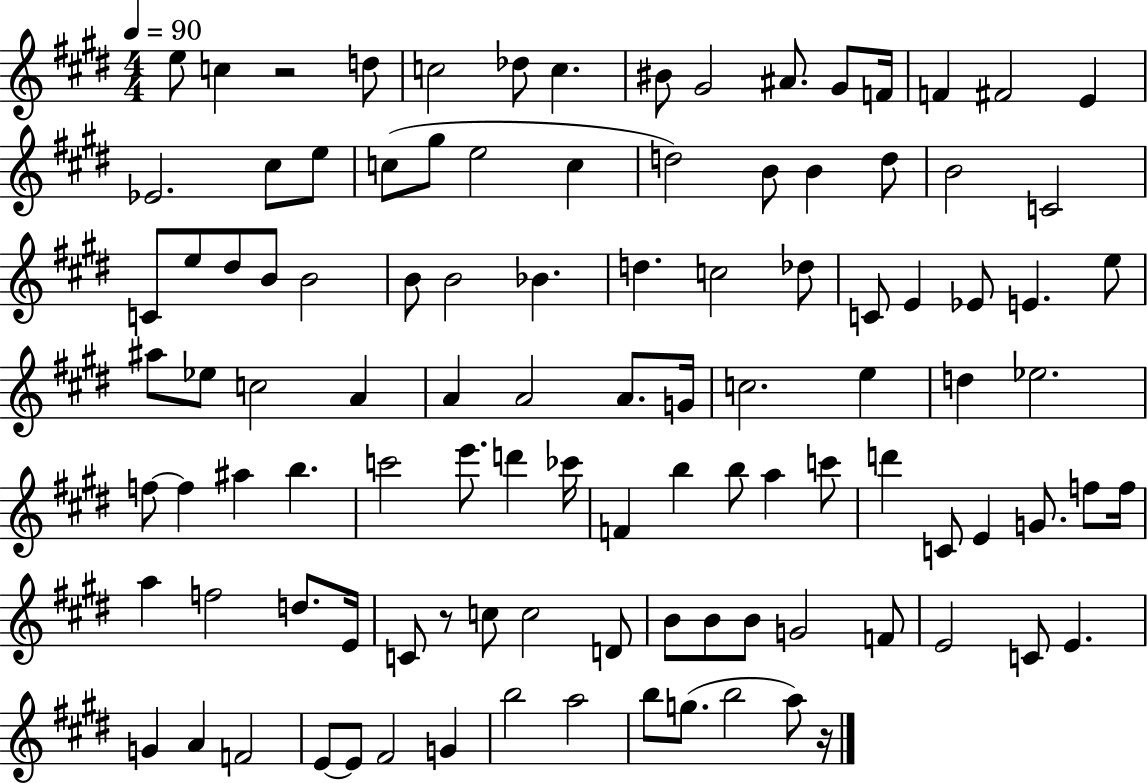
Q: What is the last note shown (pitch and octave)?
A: A5